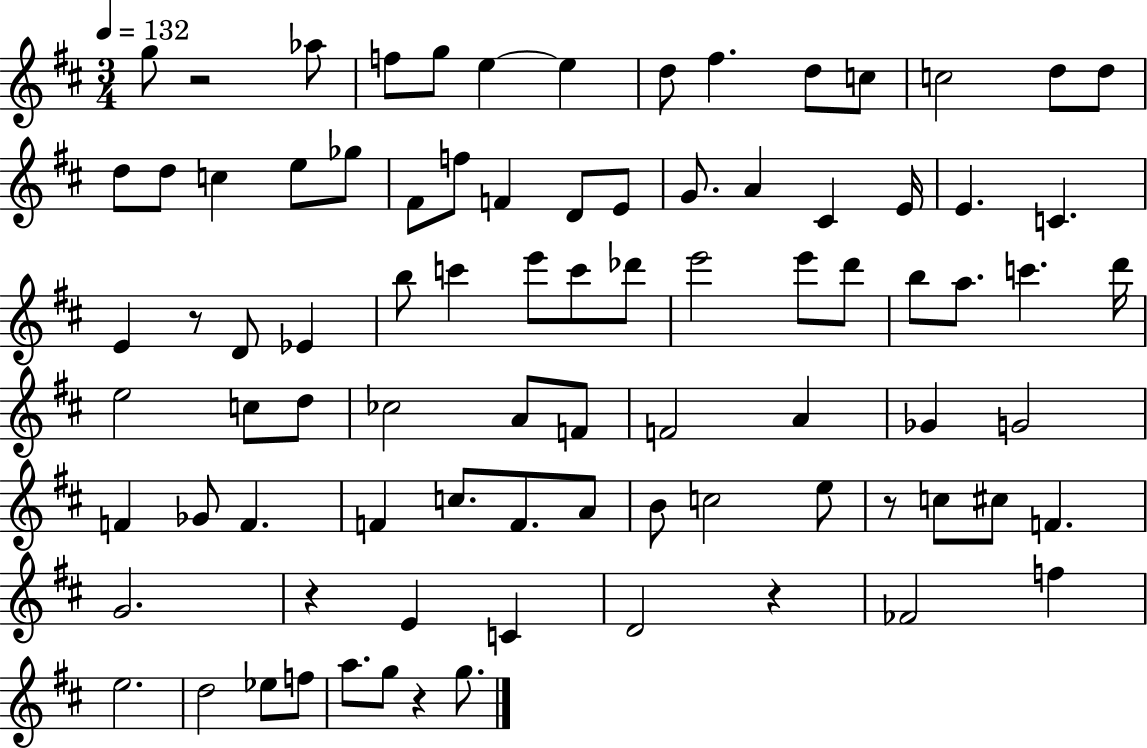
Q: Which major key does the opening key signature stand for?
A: D major